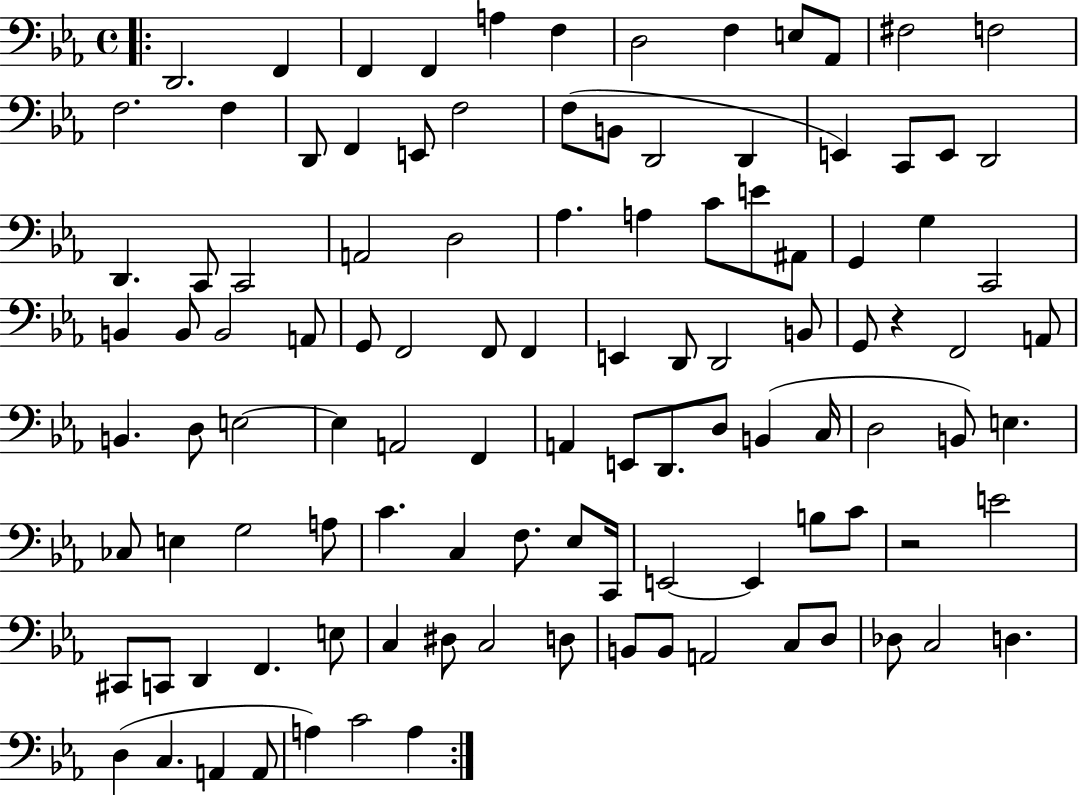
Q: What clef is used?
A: bass